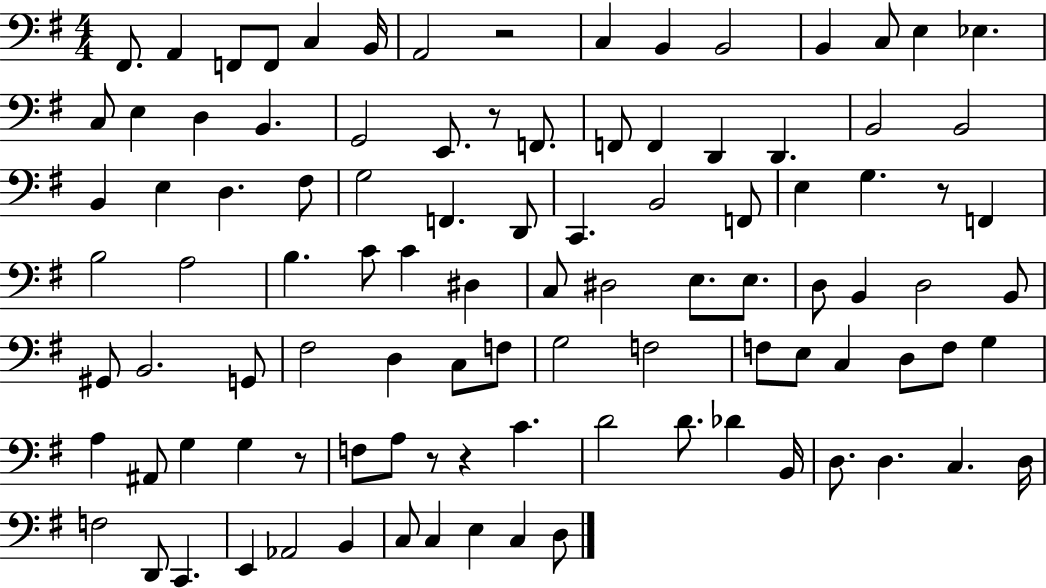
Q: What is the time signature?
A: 4/4